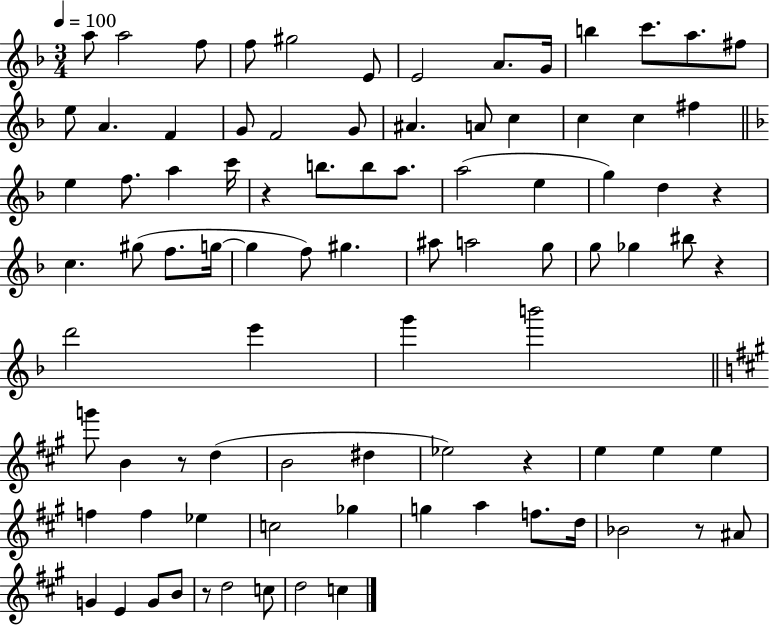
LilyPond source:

{
  \clef treble
  \numericTimeSignature
  \time 3/4
  \key f \major
  \tempo 4 = 100
  a''8 a''2 f''8 | f''8 gis''2 e'8 | e'2 a'8. g'16 | b''4 c'''8. a''8. fis''8 | \break e''8 a'4. f'4 | g'8 f'2 g'8 | ais'4. a'8 c''4 | c''4 c''4 fis''4 | \break \bar "||" \break \key f \major e''4 f''8. a''4 c'''16 | r4 b''8. b''8 a''8. | a''2( e''4 | g''4) d''4 r4 | \break c''4. gis''8( f''8. g''16~ | g''4 f''8) gis''4. | ais''8 a''2 g''8 | g''8 ges''4 bis''8 r4 | \break d'''2 e'''4 | g'''4 b'''2 | \bar "||" \break \key a \major g'''8 b'4 r8 d''4( | b'2 dis''4 | ees''2) r4 | e''4 e''4 e''4 | \break f''4 f''4 ees''4 | c''2 ges''4 | g''4 a''4 f''8. d''16 | bes'2 r8 ais'8 | \break g'4 e'4 g'8 b'8 | r8 d''2 c''8 | d''2 c''4 | \bar "|."
}